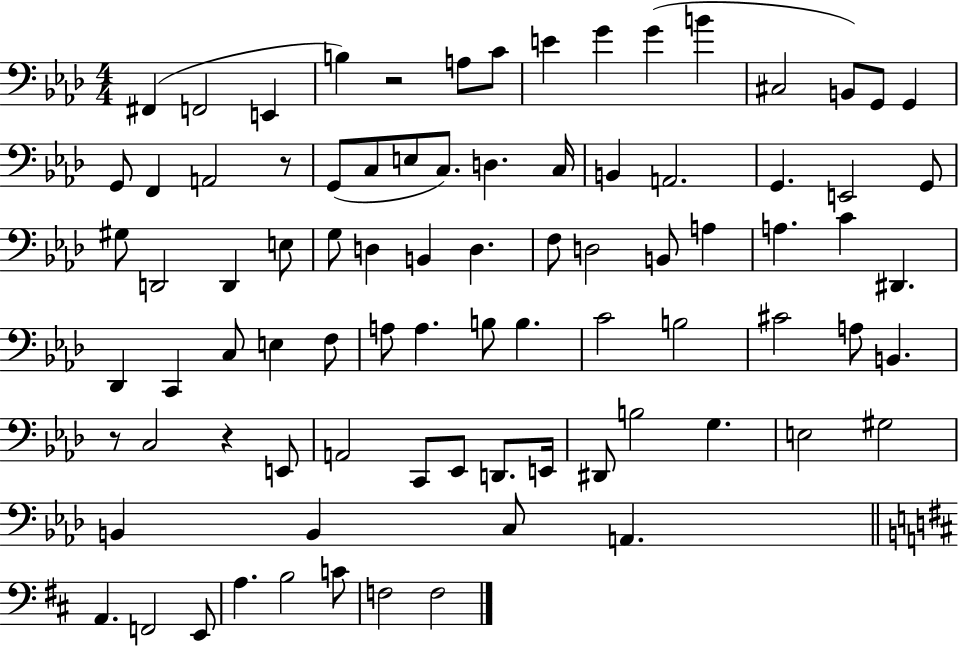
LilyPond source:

{
  \clef bass
  \numericTimeSignature
  \time 4/4
  \key aes \major
  fis,4( f,2 e,4 | b4) r2 a8 c'8 | e'4 g'4 g'4( b'4 | cis2 b,8) g,8 g,4 | \break g,8 f,4 a,2 r8 | g,8( c8 e8 c8.) d4. c16 | b,4 a,2. | g,4. e,2 g,8 | \break gis8 d,2 d,4 e8 | g8 d4 b,4 d4. | f8 d2 b,8 a4 | a4. c'4 dis,4. | \break des,4 c,4 c8 e4 f8 | a8 a4. b8 b4. | c'2 b2 | cis'2 a8 b,4. | \break r8 c2 r4 e,8 | a,2 c,8 ees,8 d,8. e,16 | dis,8 b2 g4. | e2 gis2 | \break b,4 b,4 c8 a,4. | \bar "||" \break \key d \major a,4. f,2 e,8 | a4. b2 c'8 | f2 f2 | \bar "|."
}